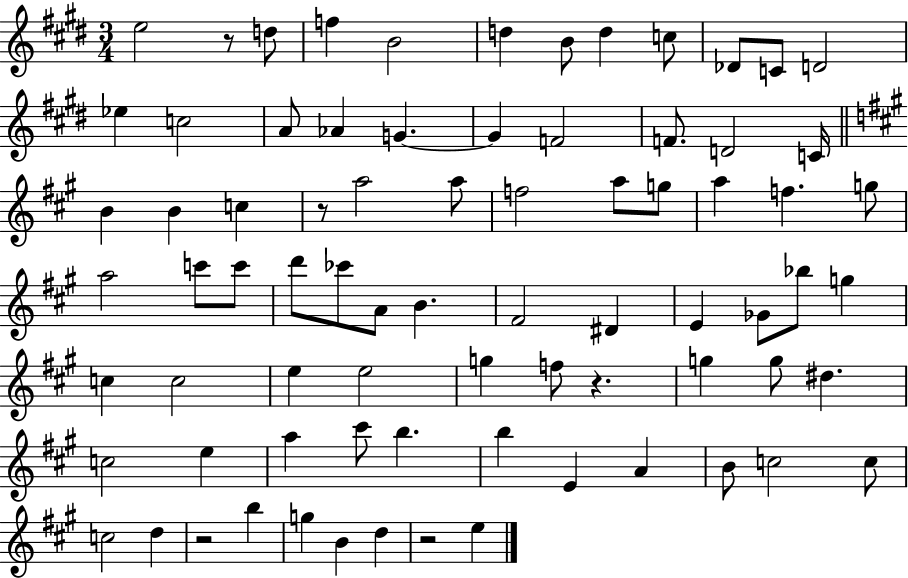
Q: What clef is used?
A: treble